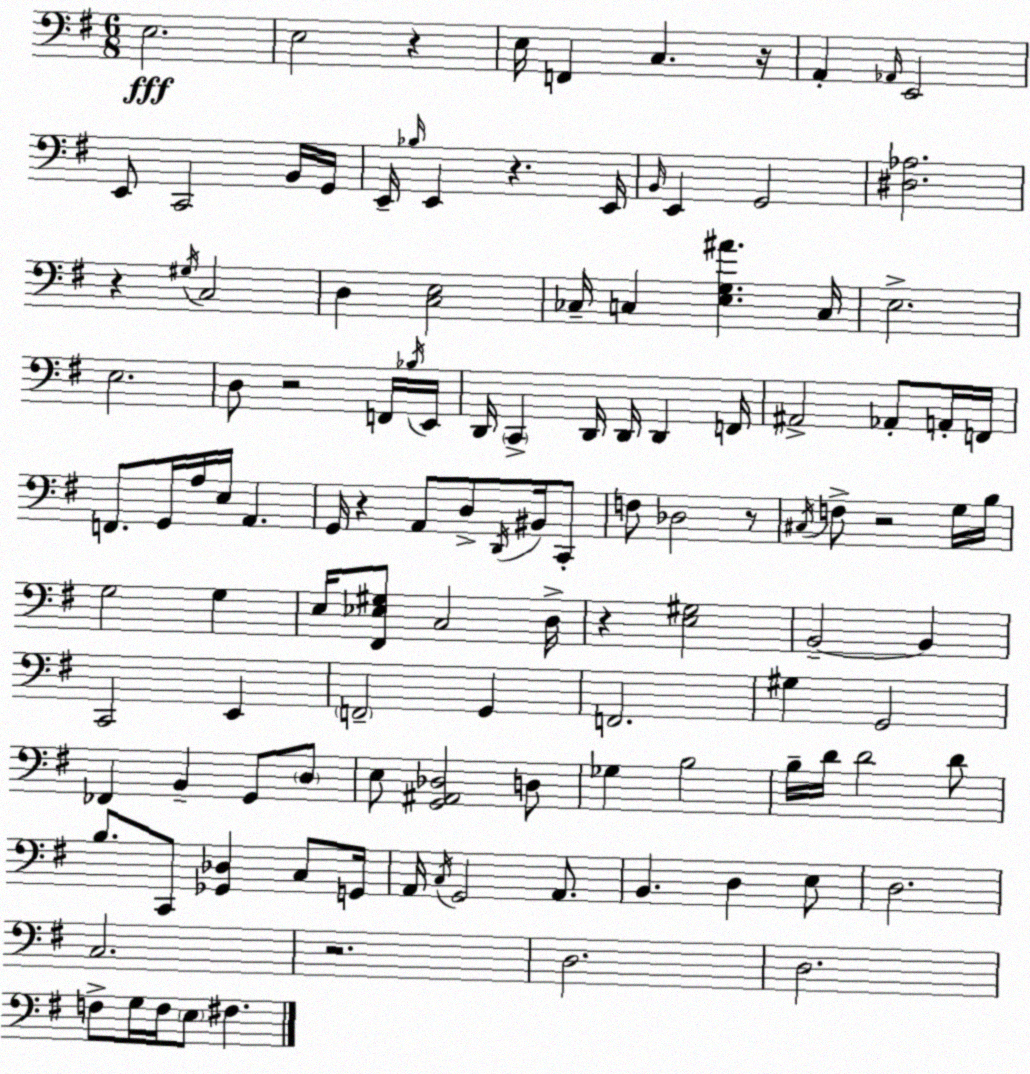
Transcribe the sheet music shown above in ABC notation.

X:1
T:
M:6/8
L:1/8
K:G clef=bass
!fff!E,6 | E,4 z2 | E,/2 =F,,2 C,3 z/2 | .A,,2 {_A,,/2} E,,4 |
E,, C,,4 B,,/2 G,,/2 | !tenuto!E,,/2 {_B,/2} E,,2 z3 E,,/2 | {B,,/2} E,,2 G,,4 | [^D,_A,]6 |
z2 {/^G,/2} C,4 | D,2 [C,E,]4 | !tenuto!_C,/2 =C,2 [E,G,^A]3 =C,/2 | !accent!E,6 |
E,6 | D, z4 =F,,/2 {/_B,/2} E,,/2 | D,,/2 !accent!C,,2 D,,/2 D,,/2 D,,2 =F,,/2 | !accent!^A,,4 ._A,, .=A,,/2 =F,,/2 |
=F,,3/2 G,,/2 A,/2 E,/2 A,,3 | G,,/2 z2 A,, !accent!D, {/D,,/2} ^B,,/2 .C,, | =F, _D,4 z | {/^C,/2} !accent!=F, z4 G,/2 B,/2 |
G,4 G,2 | E,/2 [F,,_E,^G,] C,4 !accent!D,/2 | z2 [E,^G,]4 | !tenuto!B,,4- B,,2 |
C,,4 E,,2 | !tenuto!=F,,4 G,,2 | =F,,6 | ^G,2 =G,,4 |
_F,,2 !tenuto!B,,2 G,, D, | E, [G,,^A,,_D,]4 =D, | _G,2 B,4 | !tenuto!B,/2 D/2 D4 D |
B,3/2 C,, [_G,,_D,]2 C, =G,,/2 | A,,/2 {/C,/2} G,,4 A,,3/2 | B,,3 D,2 E, | D,6 |
C,6 | z6 | D,6 | D,6 |
!accent!=F, G,/2 =F,/2 E, ^F,3 |]